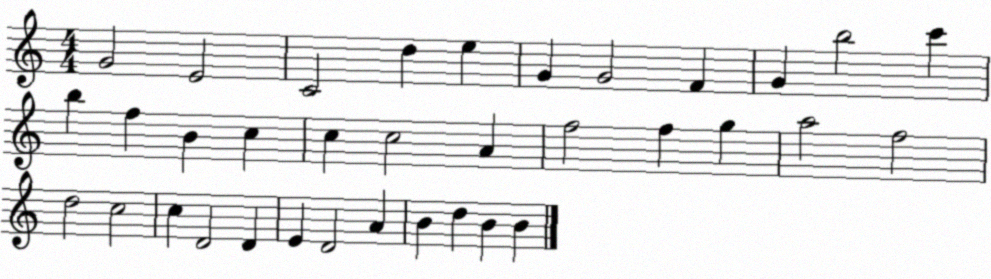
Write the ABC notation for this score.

X:1
T:
M:4/4
L:1/8
K:C
G4 E4 | C4 d2 e2 | G2 G4 F2 | G2 b4 c'2 |
b2 f2 B2 c2 | c2 c4 A2 | f4 f2 g2 | a4 f4 |
d4 c4 | c2 D4 D2 | E2 D4 A2 | B2 d2 B2 B2 |]